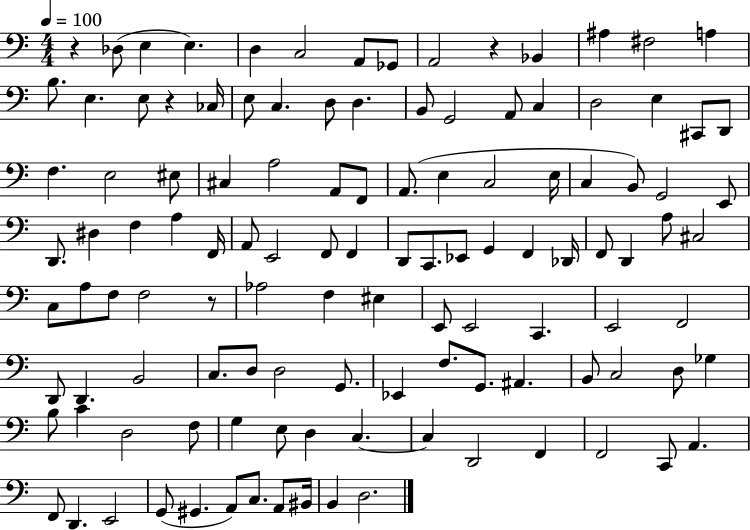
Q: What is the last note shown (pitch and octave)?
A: D3